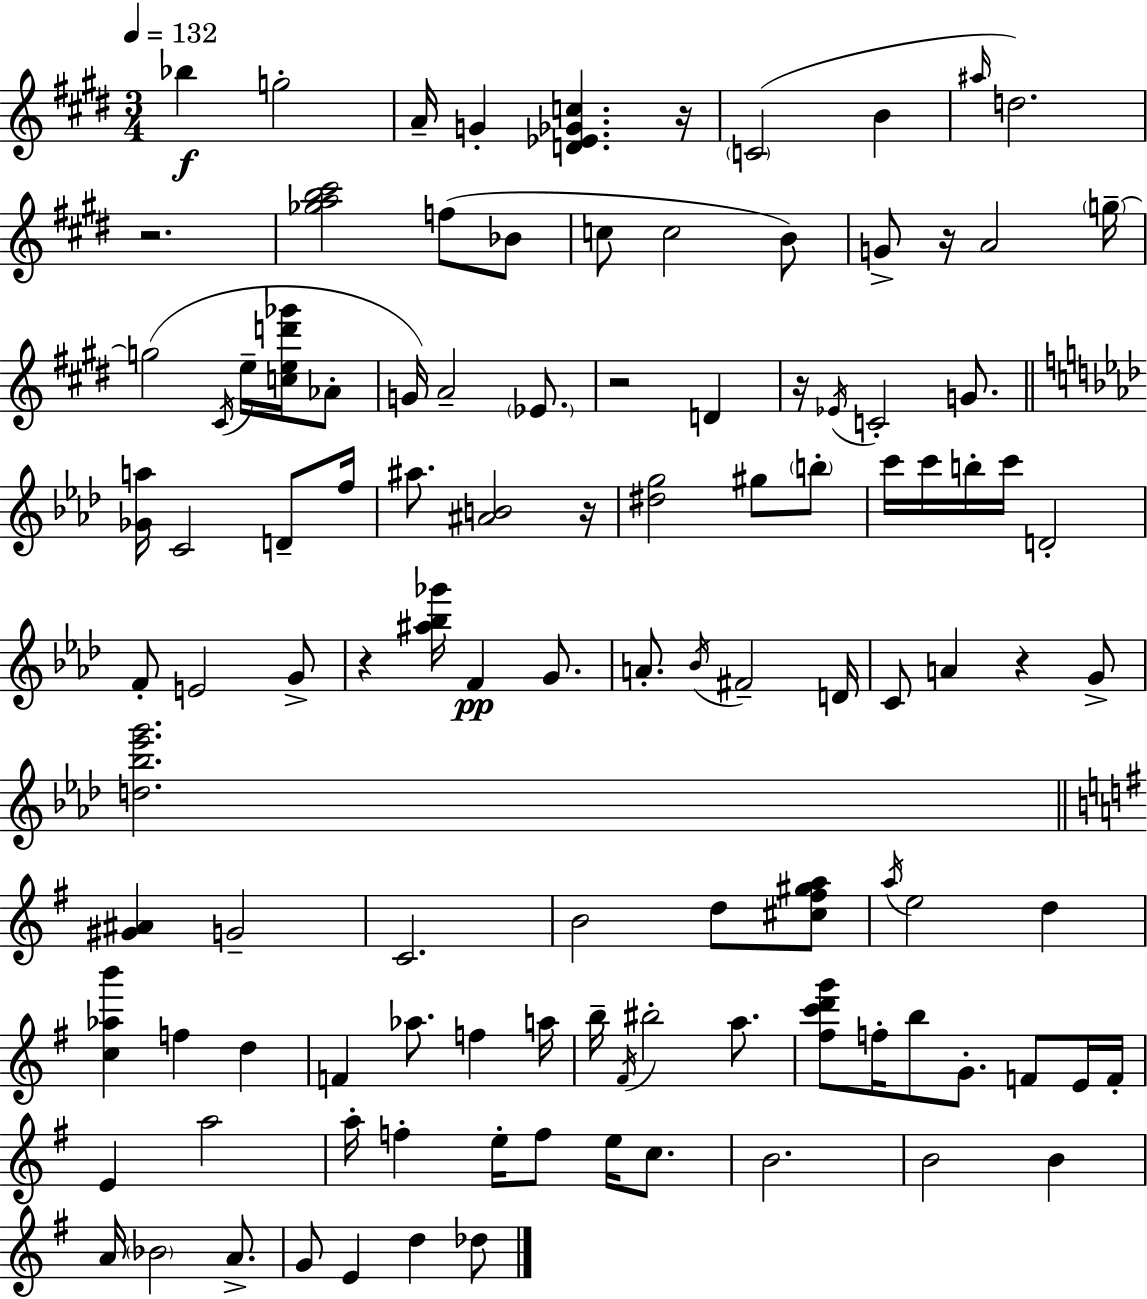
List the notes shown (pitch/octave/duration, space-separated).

Bb5/q G5/h A4/s G4/q [D4,Eb4,Gb4,C5]/q. R/s C4/h B4/q {A#5/s} D5/h. R/h. [Gb5,A5,B5,C#6]/h F5/e Bb4/e C5/e C5/h B4/e G4/e R/s A4/h G5/s G5/h {C#4/s} E5/s [C5,E5,D6,Gb6]/s Ab4/e G4/s A4/h Eb4/e. R/h D4/q R/s {Eb4/s} C4/h G4/e. [Gb4,A5]/s C4/h D4/e F5/s A#5/e. [A#4,B4]/h R/s [D#5,G5]/h G#5/e B5/e C6/s C6/s B5/s C6/s D4/h F4/e E4/h G4/e R/q [A#5,Bb5,Gb6]/s F4/q G4/e. A4/e. {Bb4/s} F#4/h D4/s C4/e A4/q R/q G4/e [D5,Bb5,Eb6,G6]/h. [G#4,A#4]/q G4/h C4/h. B4/h D5/e [C#5,F#5,G#5,A5]/e {A5/s} E5/h D5/q [C5,Ab5,B6]/q F5/q D5/q F4/q Ab5/e. F5/q A5/s B5/s {F#4/s} B#5/h A5/e. [F#5,C6,D6,G6]/e F5/s B5/e G4/e. F4/e E4/s F4/s E4/q A5/h A5/s F5/q E5/s F5/e E5/s C5/e. B4/h. B4/h B4/q A4/s Bb4/h A4/e. G4/e E4/q D5/q Db5/e